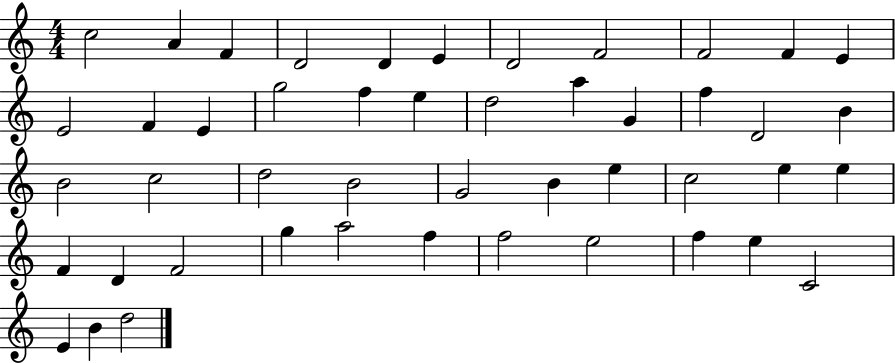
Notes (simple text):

C5/h A4/q F4/q D4/h D4/q E4/q D4/h F4/h F4/h F4/q E4/q E4/h F4/q E4/q G5/h F5/q E5/q D5/h A5/q G4/q F5/q D4/h B4/q B4/h C5/h D5/h B4/h G4/h B4/q E5/q C5/h E5/q E5/q F4/q D4/q F4/h G5/q A5/h F5/q F5/h E5/h F5/q E5/q C4/h E4/q B4/q D5/h